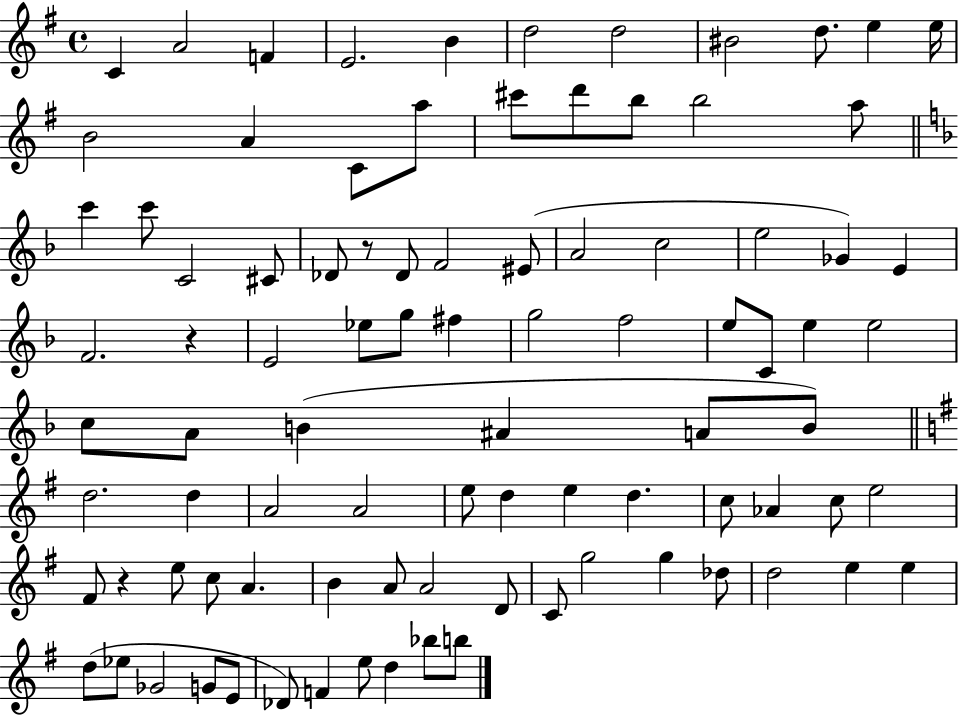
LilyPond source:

{
  \clef treble
  \time 4/4
  \defaultTimeSignature
  \key g \major
  c'4 a'2 f'4 | e'2. b'4 | d''2 d''2 | bis'2 d''8. e''4 e''16 | \break b'2 a'4 c'8 a''8 | cis'''8 d'''8 b''8 b''2 a''8 | \bar "||" \break \key f \major c'''4 c'''8 c'2 cis'8 | des'8 r8 des'8 f'2 eis'8( | a'2 c''2 | e''2 ges'4) e'4 | \break f'2. r4 | e'2 ees''8 g''8 fis''4 | g''2 f''2 | e''8 c'8 e''4 e''2 | \break c''8 a'8 b'4( ais'4 a'8 b'8) | \bar "||" \break \key g \major d''2. d''4 | a'2 a'2 | e''8 d''4 e''4 d''4. | c''8 aes'4 c''8 e''2 | \break fis'8 r4 e''8 c''8 a'4. | b'4 a'8 a'2 d'8 | c'8 g''2 g''4 des''8 | d''2 e''4 e''4 | \break d''8( ees''8 ges'2 g'8 e'8 | des'8) f'4 e''8 d''4 bes''8 b''8 | \bar "|."
}